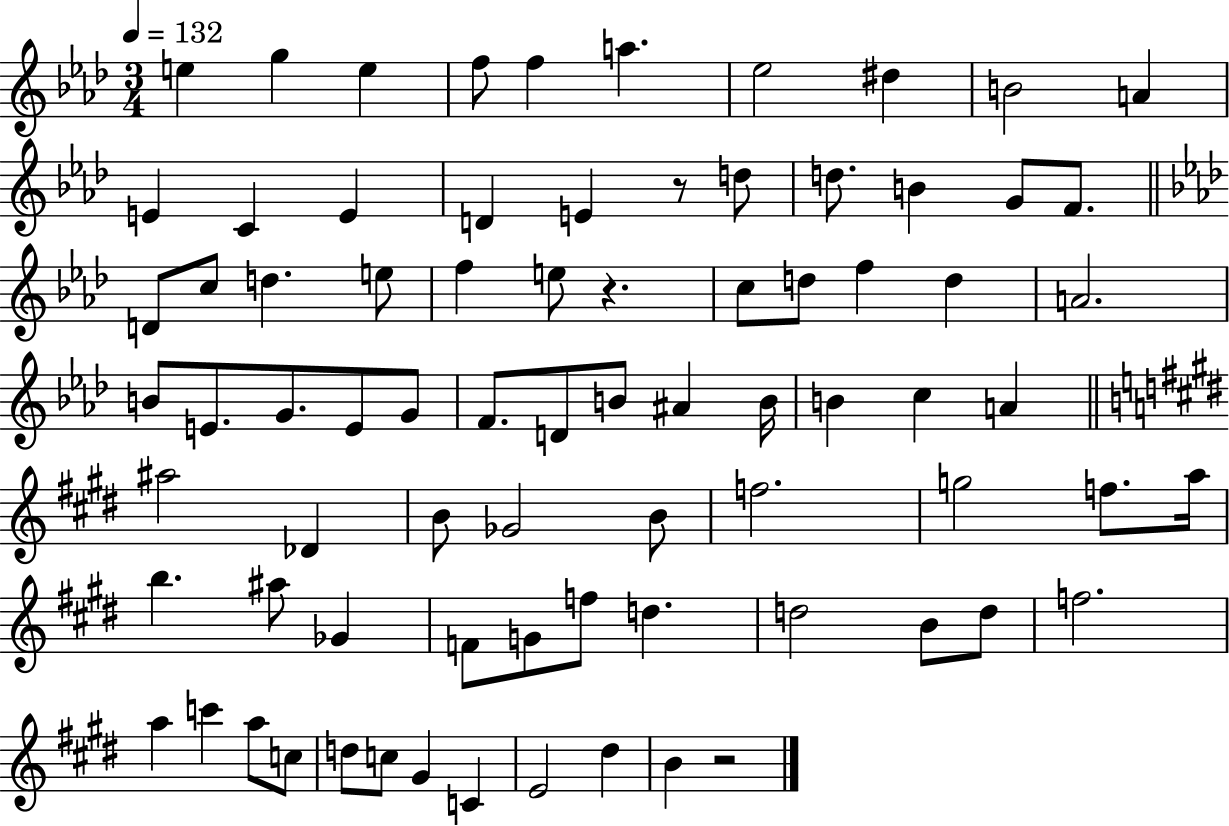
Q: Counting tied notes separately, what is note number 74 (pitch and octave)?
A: D#5